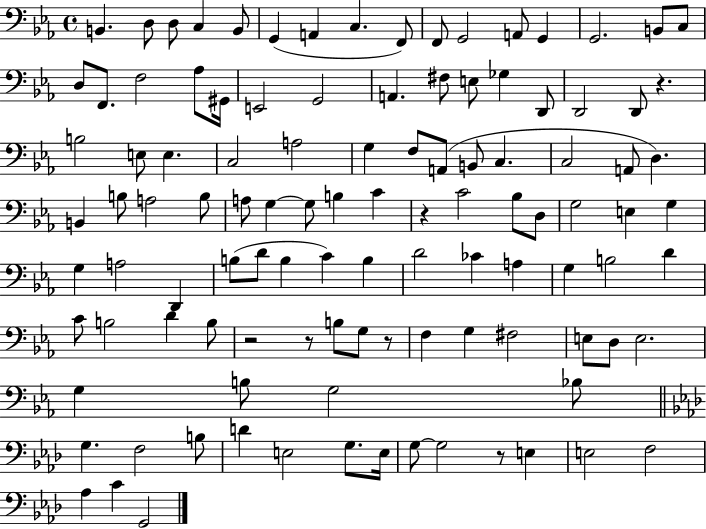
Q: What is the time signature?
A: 4/4